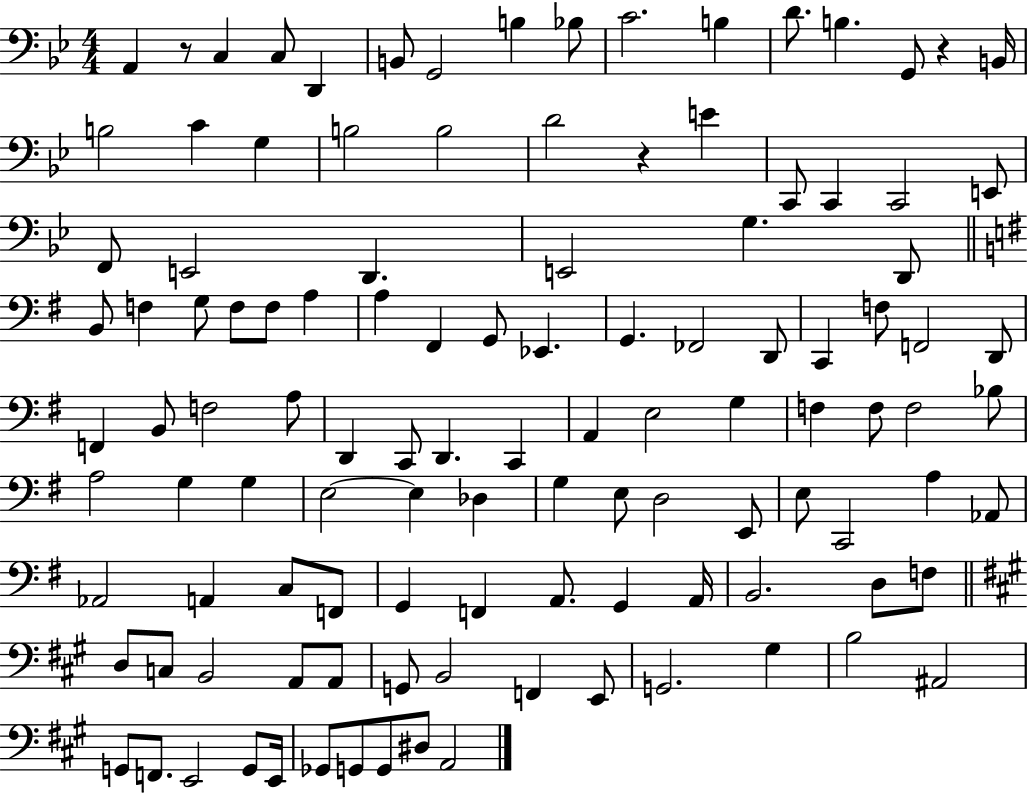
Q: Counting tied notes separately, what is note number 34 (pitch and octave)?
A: G3